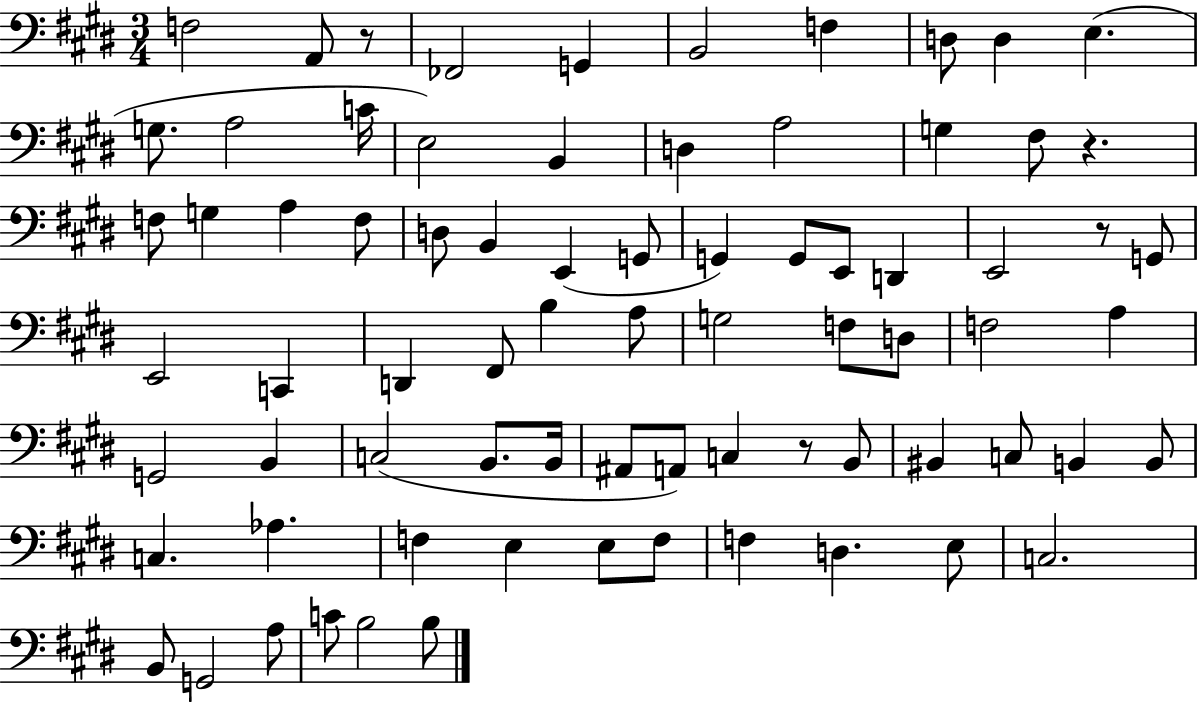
F3/h A2/e R/e Fb2/h G2/q B2/h F3/q D3/e D3/q E3/q. G3/e. A3/h C4/s E3/h B2/q D3/q A3/h G3/q F#3/e R/q. F3/e G3/q A3/q F3/e D3/e B2/q E2/q G2/e G2/q G2/e E2/e D2/q E2/h R/e G2/e E2/h C2/q D2/q F#2/e B3/q A3/e G3/h F3/e D3/e F3/h A3/q G2/h B2/q C3/h B2/e. B2/s A#2/e A2/e C3/q R/e B2/e B#2/q C3/e B2/q B2/e C3/q. Ab3/q. F3/q E3/q E3/e F3/e F3/q D3/q. E3/e C3/h. B2/e G2/h A3/e C4/e B3/h B3/e